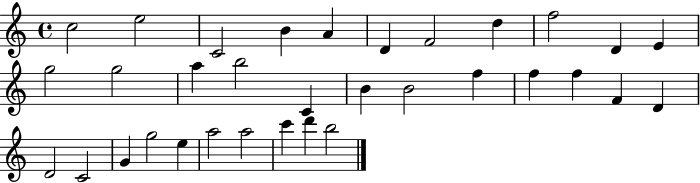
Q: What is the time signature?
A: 4/4